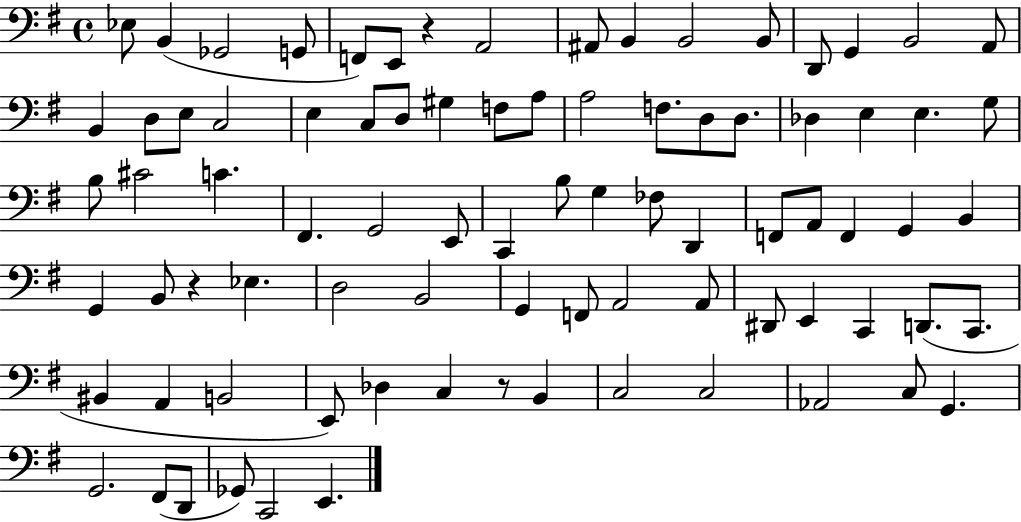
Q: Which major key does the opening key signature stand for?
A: G major